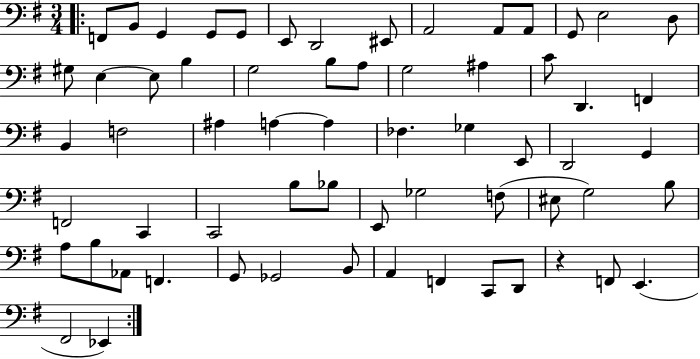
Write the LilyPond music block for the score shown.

{
  \clef bass
  \numericTimeSignature
  \time 3/4
  \key g \major
  \repeat volta 2 { \bar ".|:" f,8 b,8 g,4 g,8 g,8 | e,8 d,2 eis,8 | a,2 a,8 a,8 | g,8 e2 d8 | \break gis8 e4~ e8 b4 | g2 b8 a8 | g2 ais4 | c'8 d,4. f,4 | \break b,4 f2 | ais4 a4~ a4 | fes4. ges4 e,8 | d,2 g,4 | \break f,2 c,4 | c,2 b8 bes8 | e,8 ges2 f8( | eis8 g2) b8 | \break a8 b8 aes,8 f,4. | g,8 ges,2 b,8 | a,4 f,4 c,8 d,8 | r4 f,8 e,4.( | \break fis,2 ees,4) | }
}